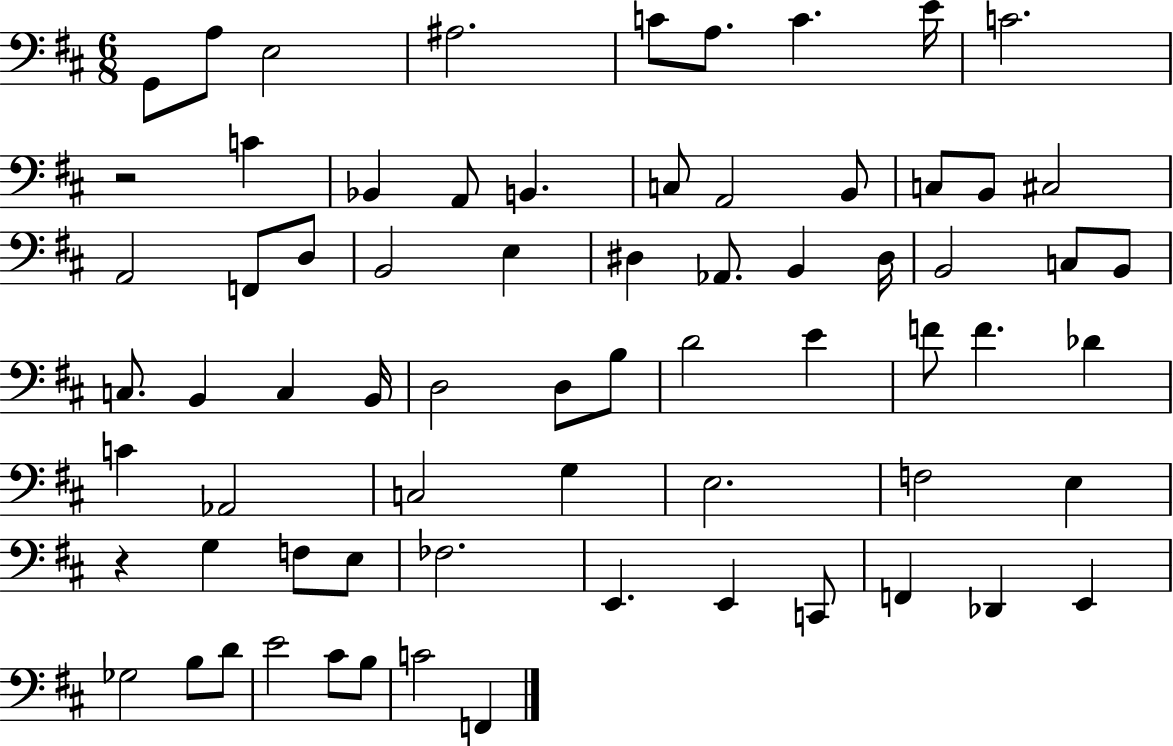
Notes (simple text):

G2/e A3/e E3/h A#3/h. C4/e A3/e. C4/q. E4/s C4/h. R/h C4/q Bb2/q A2/e B2/q. C3/e A2/h B2/e C3/e B2/e C#3/h A2/h F2/e D3/e B2/h E3/q D#3/q Ab2/e. B2/q D#3/s B2/h C3/e B2/e C3/e. B2/q C3/q B2/s D3/h D3/e B3/e D4/h E4/q F4/e F4/q. Db4/q C4/q Ab2/h C3/h G3/q E3/h. F3/h E3/q R/q G3/q F3/e E3/e Fb3/h. E2/q. E2/q C2/e F2/q Db2/q E2/q Gb3/h B3/e D4/e E4/h C#4/e B3/e C4/h F2/q